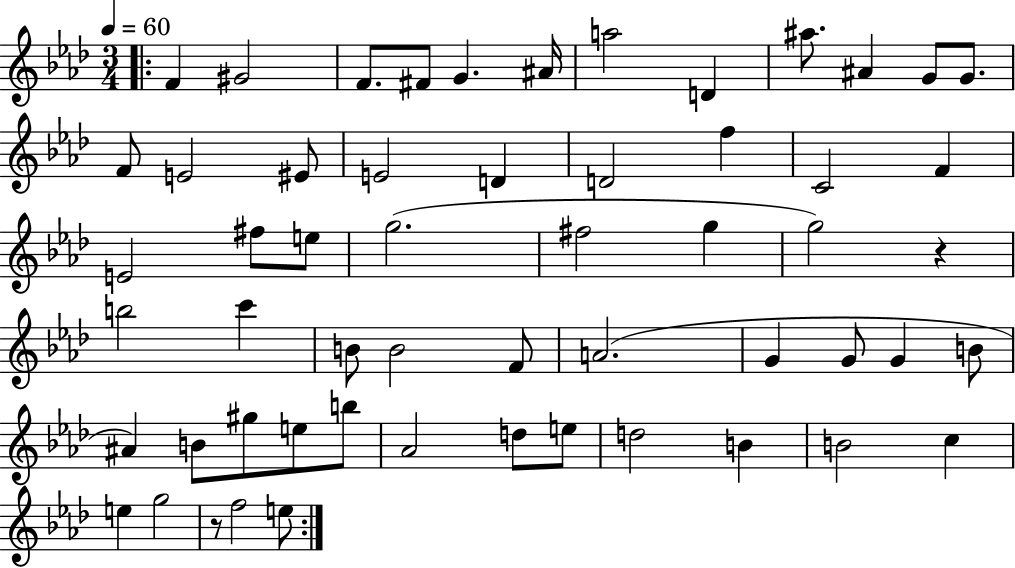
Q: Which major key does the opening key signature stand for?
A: Ab major